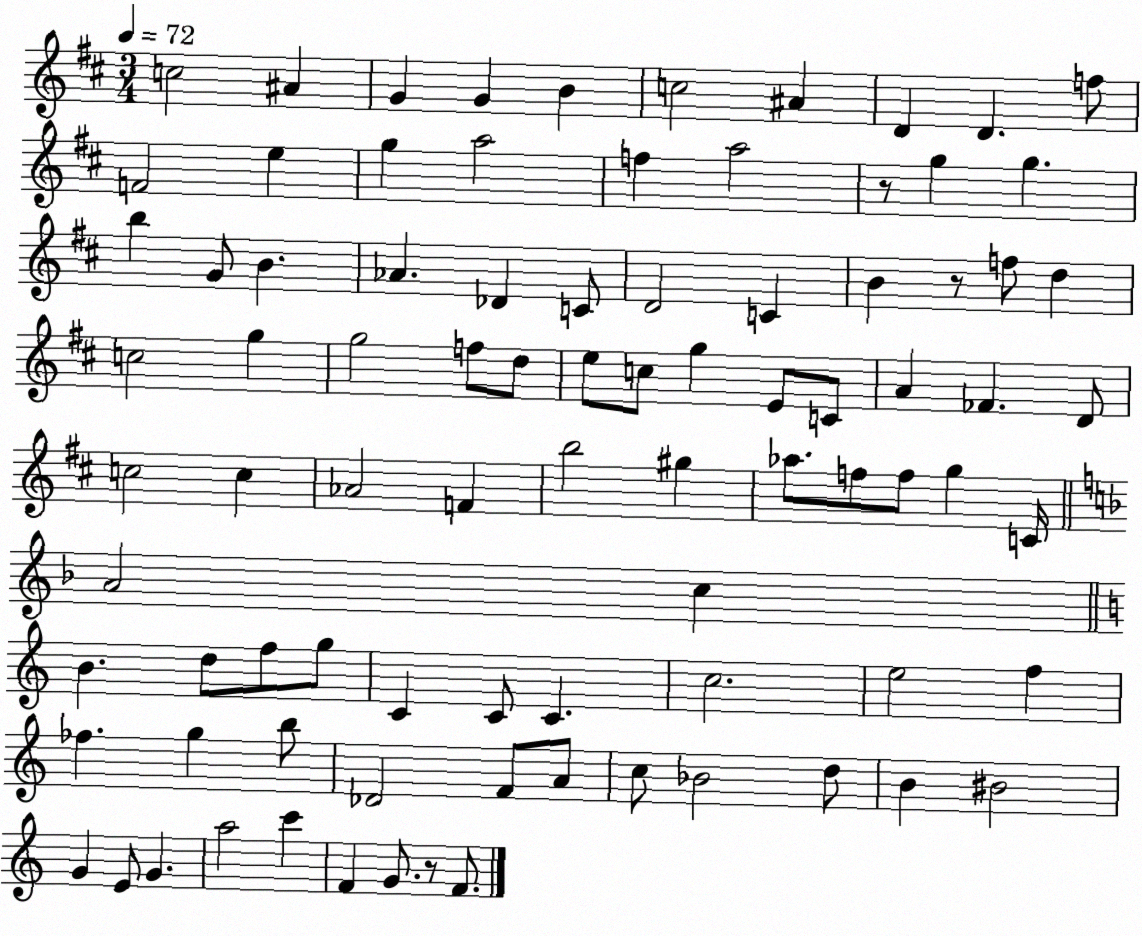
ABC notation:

X:1
T:
M:3/4
L:1/8
Q:1/4=72
K:D
=c4 ^A2 | G2 G2 B2 | =c4 ^A2 | D2 D3 =f |
=F4 e2 | g2 a4 | =f2 a4 | z g2 g3 |
b2 G B3 | _A3 _D2 =C | D4 =C2 | B2 z =f d2 |
=c4 g2 | g4 =f d | e =c g2 E =C | A2 _F3 D |
=c4 =c2 | _A4 =F2 | b4 ^g2 | _a3/2 =f =f g2 =C/2 ||
K:F
A4 c2 ||
K:Am
B3 d f g | C2 C C3 | c6 | e4 f2 |
_f3 g2 b | _D4 F A | c _B4 d | B2 ^B4 |
G2 E G3 | a4 c'2 | F2 G3/2 z F3/2 |]